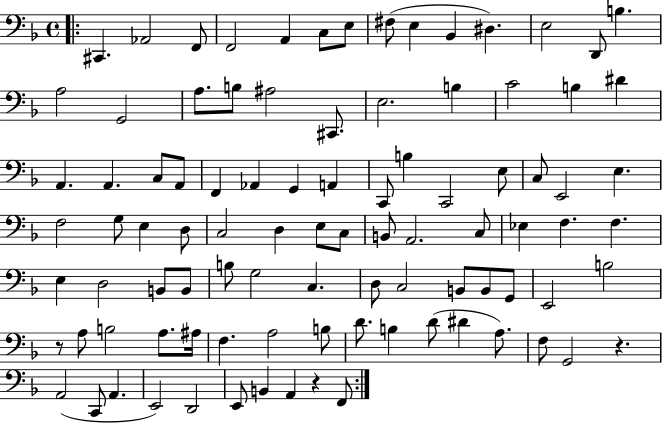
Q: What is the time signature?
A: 4/4